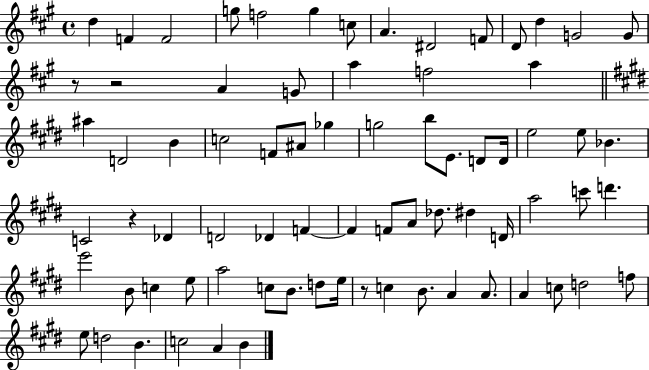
{
  \clef treble
  \time 4/4
  \defaultTimeSignature
  \key a \major
  d''4 f'4 f'2 | g''8 f''2 g''4 c''8 | a'4. dis'2 f'8 | d'8 d''4 g'2 g'8 | \break r8 r2 a'4 g'8 | a''4 f''2 a''4 | \bar "||" \break \key e \major ais''4 d'2 b'4 | c''2 f'8 ais'8 ges''4 | g''2 b''8 e'8. d'8 d'16 | e''2 e''8 bes'4. | \break c'2 r4 des'4 | d'2 des'4 f'4~ | f'4 f'8 a'8 des''8. dis''4 d'16 | a''2 c'''8 d'''4. | \break e'''2 b'8 c''4 e''8 | a''2 c''8 b'8. d''8 e''16 | r8 c''4 b'8. a'4 a'8. | a'4 c''8 d''2 f''8 | \break e''8 d''2 b'4. | c''2 a'4 b'4 | \bar "|."
}